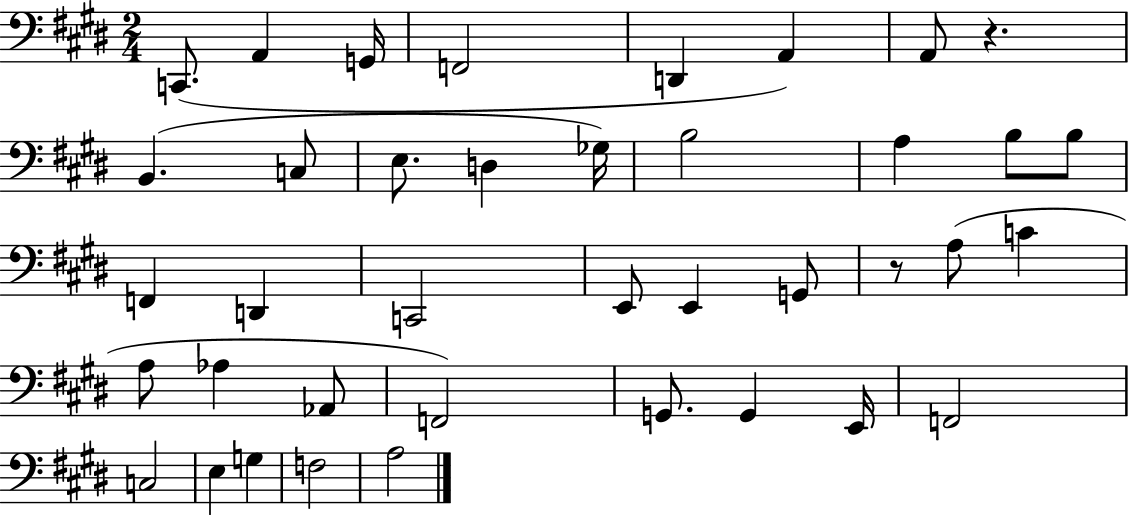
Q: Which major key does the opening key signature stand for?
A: E major